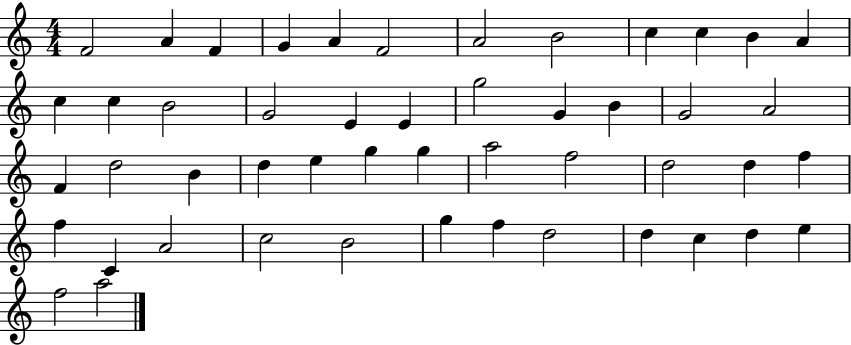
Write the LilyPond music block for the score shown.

{
  \clef treble
  \numericTimeSignature
  \time 4/4
  \key c \major
  f'2 a'4 f'4 | g'4 a'4 f'2 | a'2 b'2 | c''4 c''4 b'4 a'4 | \break c''4 c''4 b'2 | g'2 e'4 e'4 | g''2 g'4 b'4 | g'2 a'2 | \break f'4 d''2 b'4 | d''4 e''4 g''4 g''4 | a''2 f''2 | d''2 d''4 f''4 | \break f''4 c'4 a'2 | c''2 b'2 | g''4 f''4 d''2 | d''4 c''4 d''4 e''4 | \break f''2 a''2 | \bar "|."
}